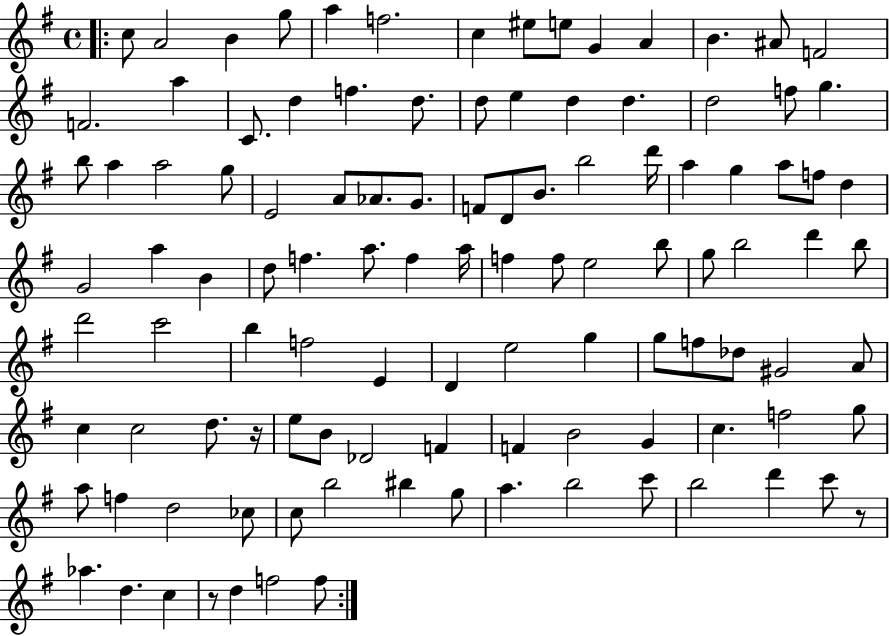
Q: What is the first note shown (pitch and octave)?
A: C5